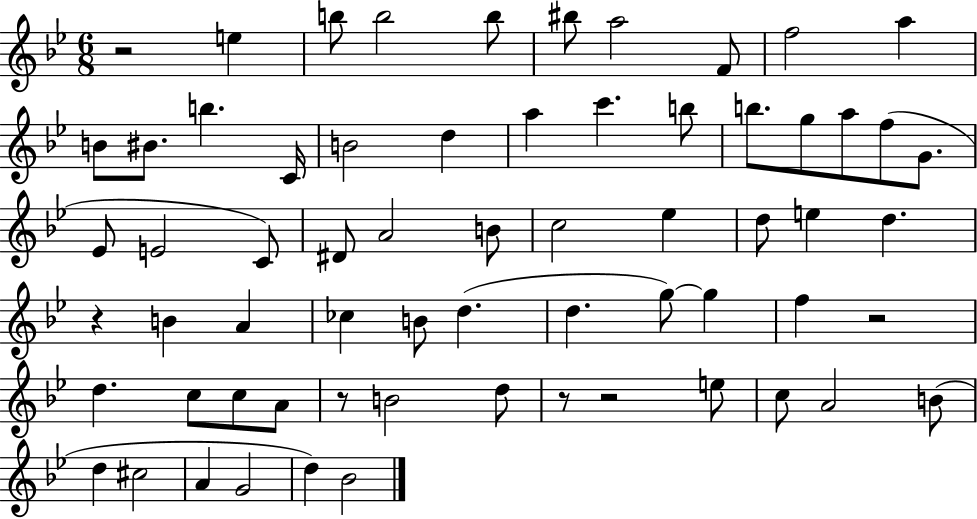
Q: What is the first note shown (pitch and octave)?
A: E5